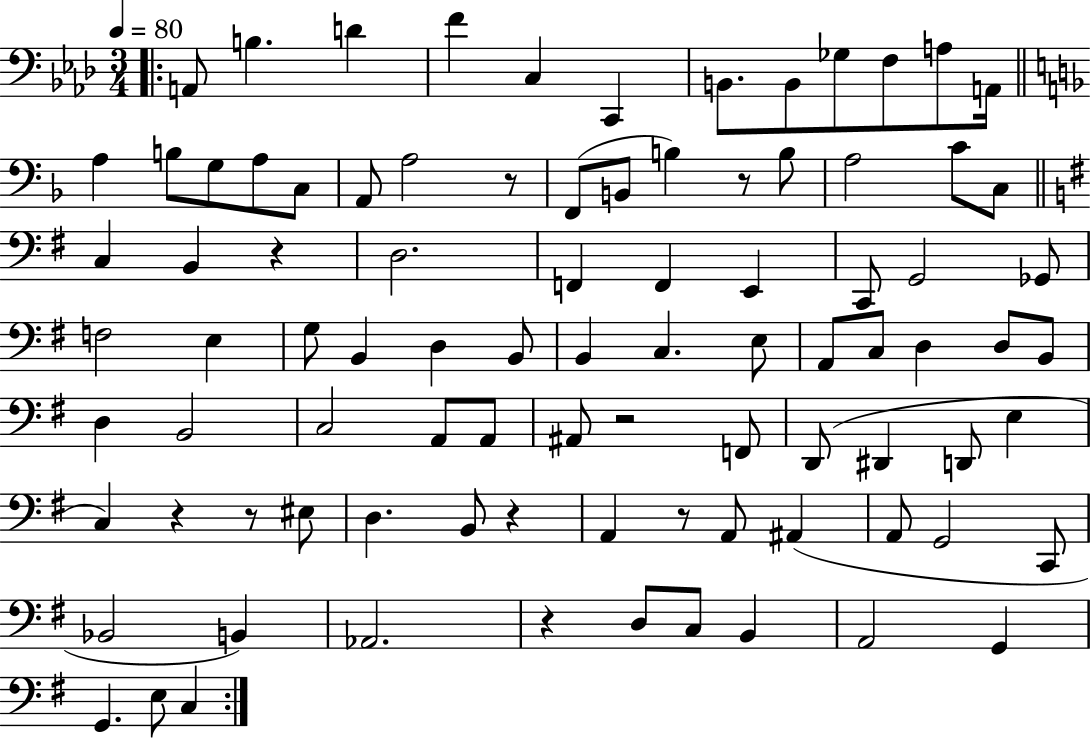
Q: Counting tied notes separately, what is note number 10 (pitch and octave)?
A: F3